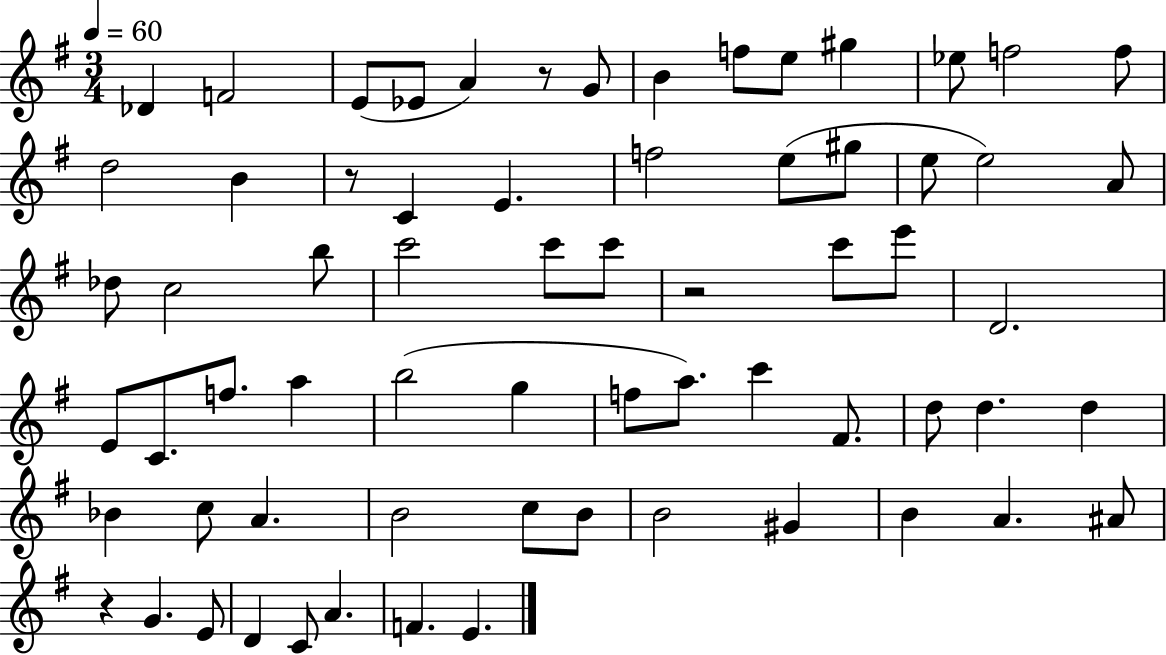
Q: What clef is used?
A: treble